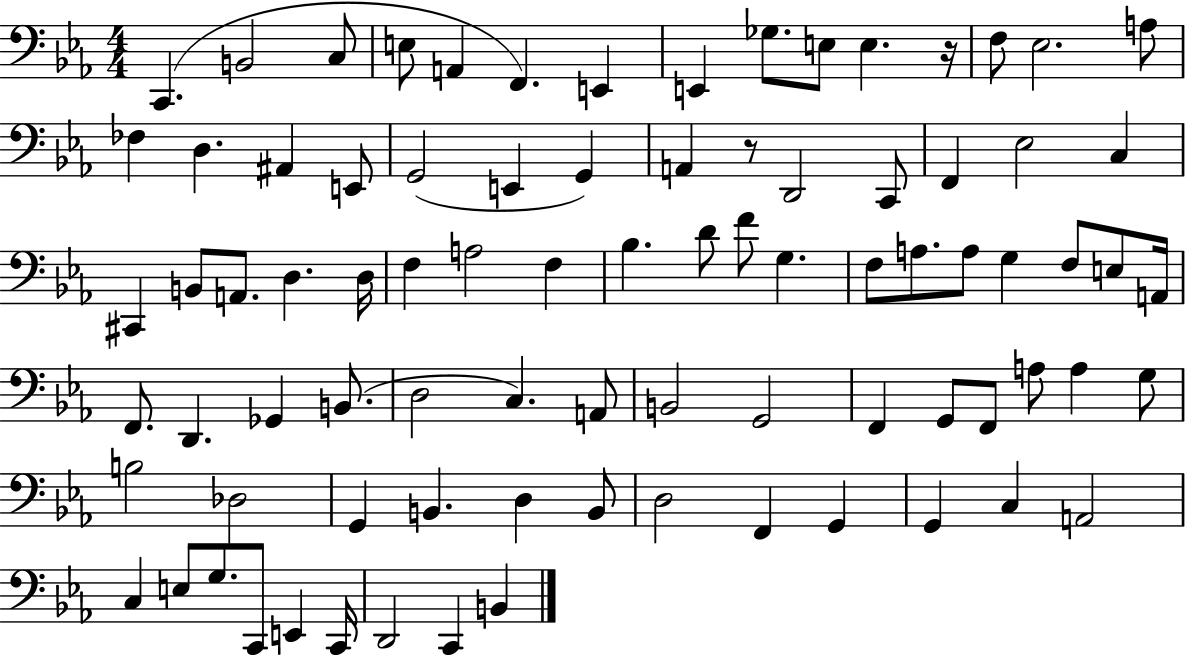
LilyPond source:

{
  \clef bass
  \numericTimeSignature
  \time 4/4
  \key ees \major
  c,4.( b,2 c8 | e8 a,4 f,4.) e,4 | e,4 ges8. e8 e4. r16 | f8 ees2. a8 | \break fes4 d4. ais,4 e,8 | g,2( e,4 g,4) | a,4 r8 d,2 c,8 | f,4 ees2 c4 | \break cis,4 b,8 a,8. d4. d16 | f4 a2 f4 | bes4. d'8 f'8 g4. | f8 a8. a8 g4 f8 e8 a,16 | \break f,8. d,4. ges,4 b,8.( | d2 c4.) a,8 | b,2 g,2 | f,4 g,8 f,8 a8 a4 g8 | \break b2 des2 | g,4 b,4. d4 b,8 | d2 f,4 g,4 | g,4 c4 a,2 | \break c4 e8 g8. c,8 e,4 c,16 | d,2 c,4 b,4 | \bar "|."
}